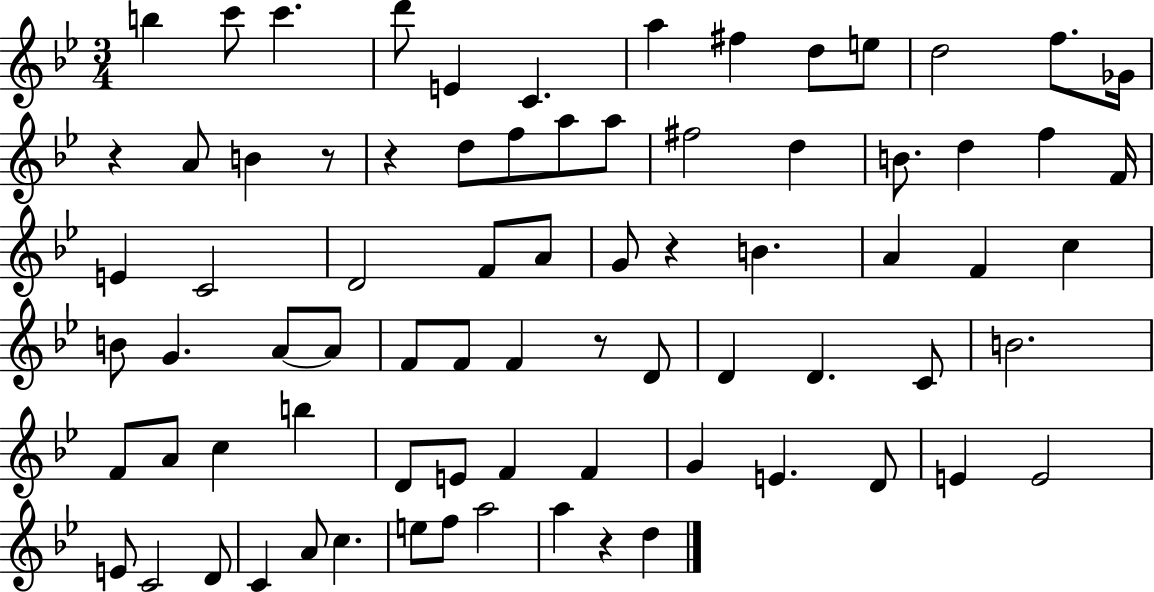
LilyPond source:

{
  \clef treble
  \numericTimeSignature
  \time 3/4
  \key bes \major
  b''4 c'''8 c'''4. | d'''8 e'4 c'4. | a''4 fis''4 d''8 e''8 | d''2 f''8. ges'16 | \break r4 a'8 b'4 r8 | r4 d''8 f''8 a''8 a''8 | fis''2 d''4 | b'8. d''4 f''4 f'16 | \break e'4 c'2 | d'2 f'8 a'8 | g'8 r4 b'4. | a'4 f'4 c''4 | \break b'8 g'4. a'8~ a'8 | f'8 f'8 f'4 r8 d'8 | d'4 d'4. c'8 | b'2. | \break f'8 a'8 c''4 b''4 | d'8 e'8 f'4 f'4 | g'4 e'4. d'8 | e'4 e'2 | \break e'8 c'2 d'8 | c'4 a'8 c''4. | e''8 f''8 a''2 | a''4 r4 d''4 | \break \bar "|."
}